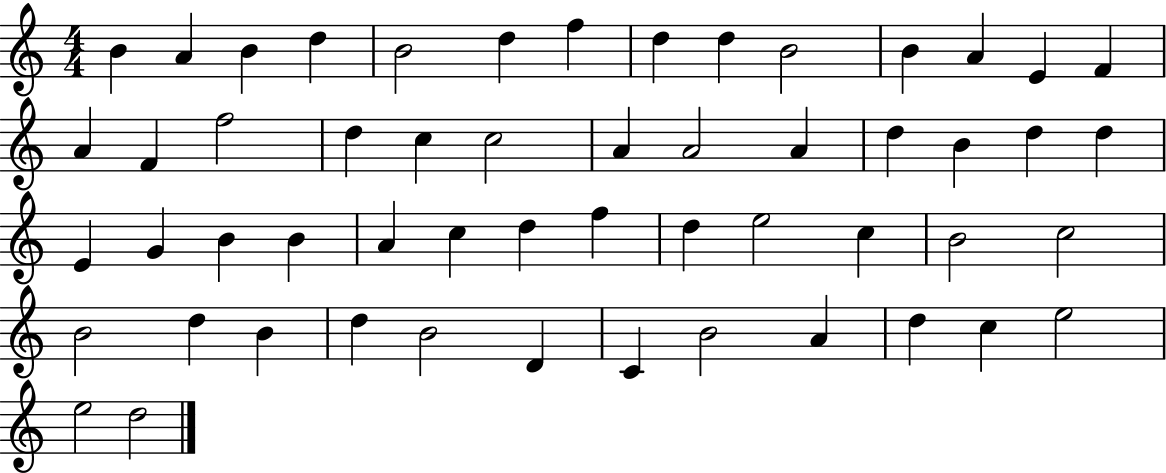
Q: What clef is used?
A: treble